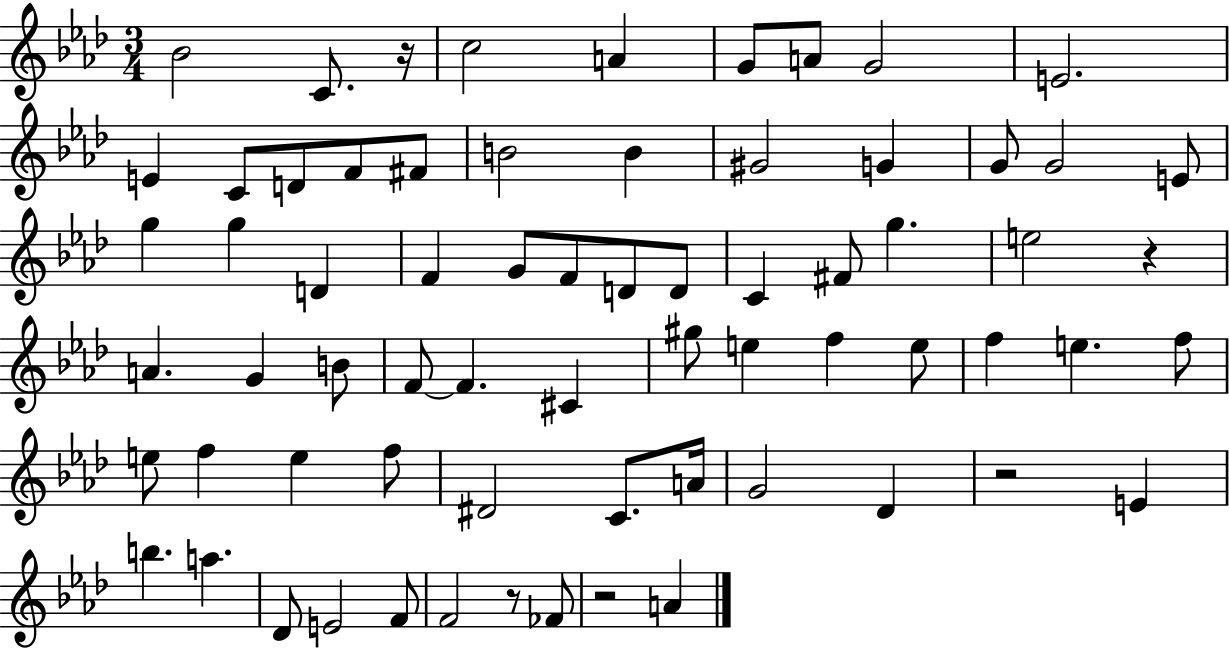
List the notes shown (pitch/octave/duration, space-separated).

Bb4/h C4/e. R/s C5/h A4/q G4/e A4/e G4/h E4/h. E4/q C4/e D4/e F4/e F#4/e B4/h B4/q G#4/h G4/q G4/e G4/h E4/e G5/q G5/q D4/q F4/q G4/e F4/e D4/e D4/e C4/q F#4/e G5/q. E5/h R/q A4/q. G4/q B4/e F4/e F4/q. C#4/q G#5/e E5/q F5/q E5/e F5/q E5/q. F5/e E5/e F5/q E5/q F5/e D#4/h C4/e. A4/s G4/h Db4/q R/h E4/q B5/q. A5/q. Db4/e E4/h F4/e F4/h R/e Fb4/e R/h A4/q